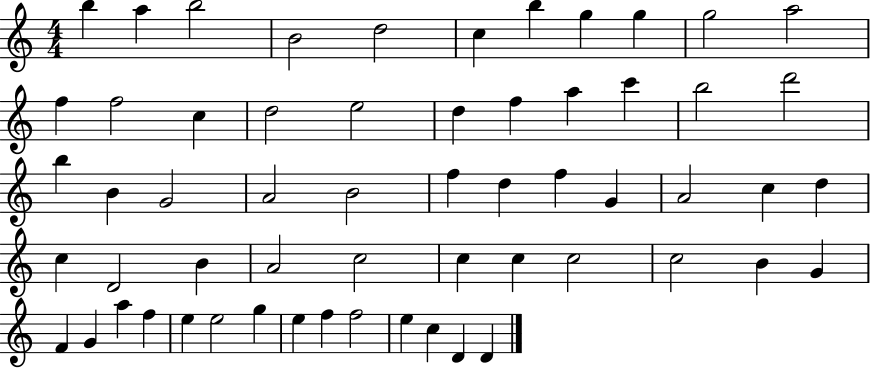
B5/q A5/q B5/h B4/h D5/h C5/q B5/q G5/q G5/q G5/h A5/h F5/q F5/h C5/q D5/h E5/h D5/q F5/q A5/q C6/q B5/h D6/h B5/q B4/q G4/h A4/h B4/h F5/q D5/q F5/q G4/q A4/h C5/q D5/q C5/q D4/h B4/q A4/h C5/h C5/q C5/q C5/h C5/h B4/q G4/q F4/q G4/q A5/q F5/q E5/q E5/h G5/q E5/q F5/q F5/h E5/q C5/q D4/q D4/q